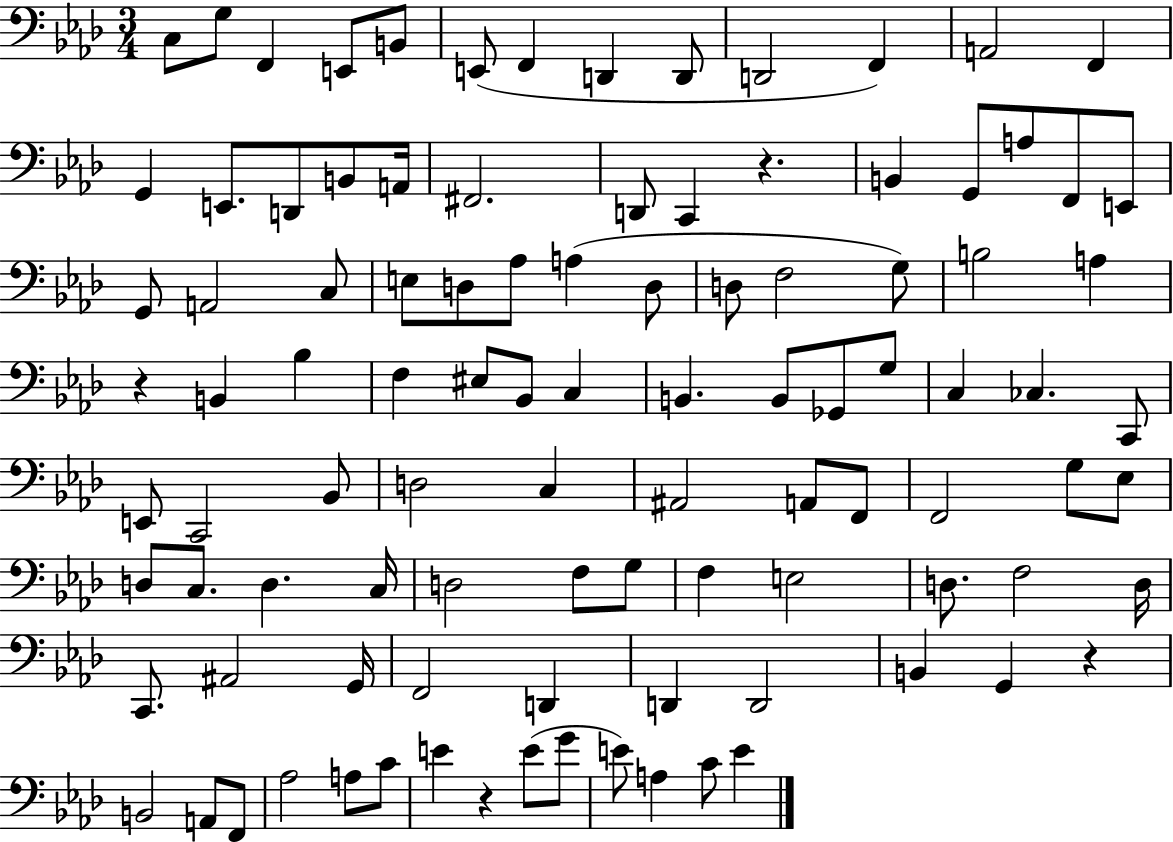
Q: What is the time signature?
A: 3/4